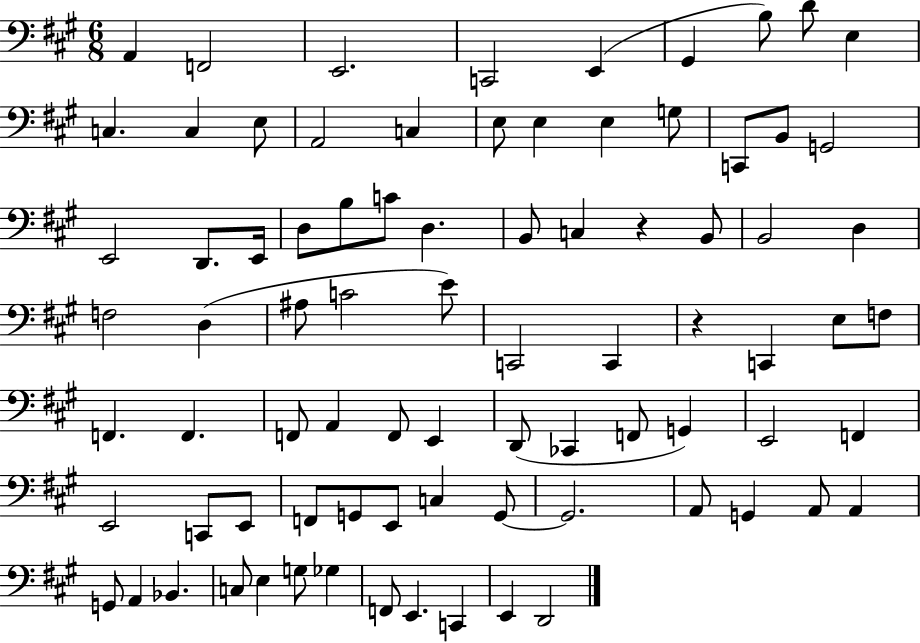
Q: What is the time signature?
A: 6/8